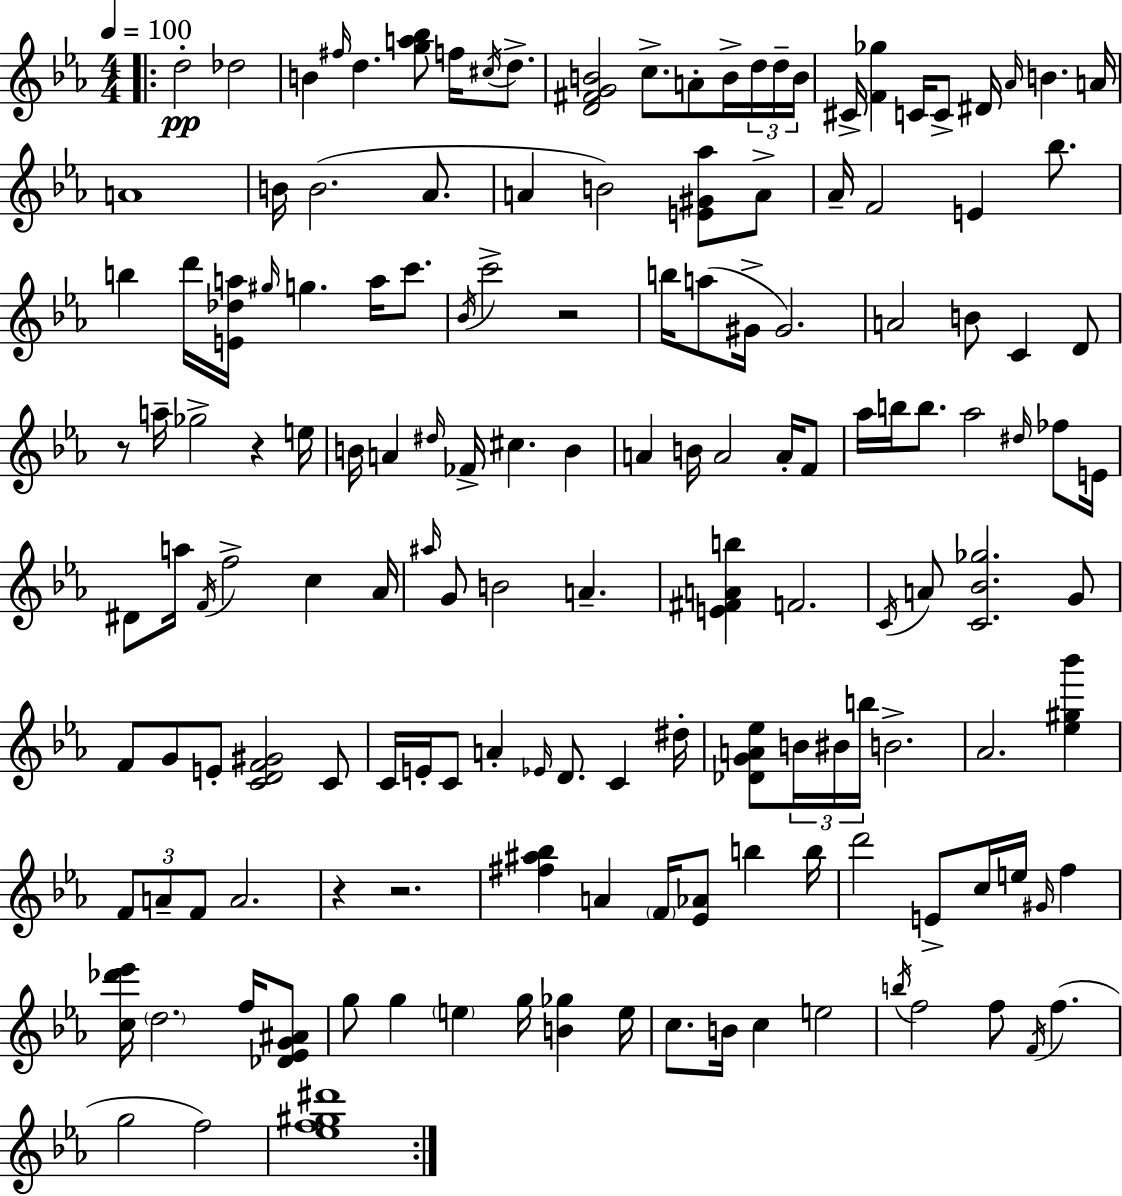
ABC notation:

X:1
T:
M:4/4
L:1/8
Q:1/4=100
K:Eb
|: !pp!.d4 _d4 | =B2 {^f/2} d3 [g=a_b] =f/2 {/^c/2} !accent!d3/2 | [D^FG=B]4 !accent!c3/2 .=A !accent!=B/2 (3d/2 !tenuto!d/2 =B/2 | !accent!^C/2 [F_g]2 =C/2 !accent!=C ^D/2 {A/2} =B3 =A/2 |
=A8 | =B/2 (=B6 A3/2 | =A2 =B4) [=E^G_a] !accent!=A | !tenuto!A/2 F4 =E2 b3/2 |
=b2 d'/2 [=E_d=a]/2 {^g/2} =g3 =a/2 c'3/2 | {/B/2} !accent!c'4 z4 | =b/2 (=a !accent!^G/2 ^G6) | =A4 =B C2 D |
z !tenuto!=a/2 !accent!_g4 z2 =e/2 | =B/2 =A2 {^d/2} !accent!_F/2 ^c3 =B2 | =A2 =B/2 =A4 .=A/2 F | a/2 =b/2 =b3/2 a4 {^d/2} _f =E/2 |
^D =a/2 {/F/2} !accent!f4 c2 _A/2 | {^a/2} G =B4 !tenuto!=A3 | [=E^F=A=b]2 =F6 | {/C/2} =A [CB_g]6 =G |
F G .=E [CDF^G]4 C | C/2 .=E/2 C .=A2 {_E/2} D3/2 C2 .^d/2 | [_DG=Ae] (3=B/2 ^B/2 =b/2 !accent!=B6 | A6 [e^gb']2 |
(3F !tenuto!=A F =A6 | z2 z6 | [^f^ab]2 =A2 =F/2 [E_A] =b2 =b/2 | d'4 !accent!=E c/2 =e/2 {^G/2} f2 |
[c_d'e']/2 =d6 f/2 [_DEG^A] | g g2 =e2 g/2 [=B_g]2 =e/2 | c3/2 =B/2 c2 =e4 | {/=b/2} f4 f {/F/2} (f3 |
g4 f4) | [ef^g^d']8 :|